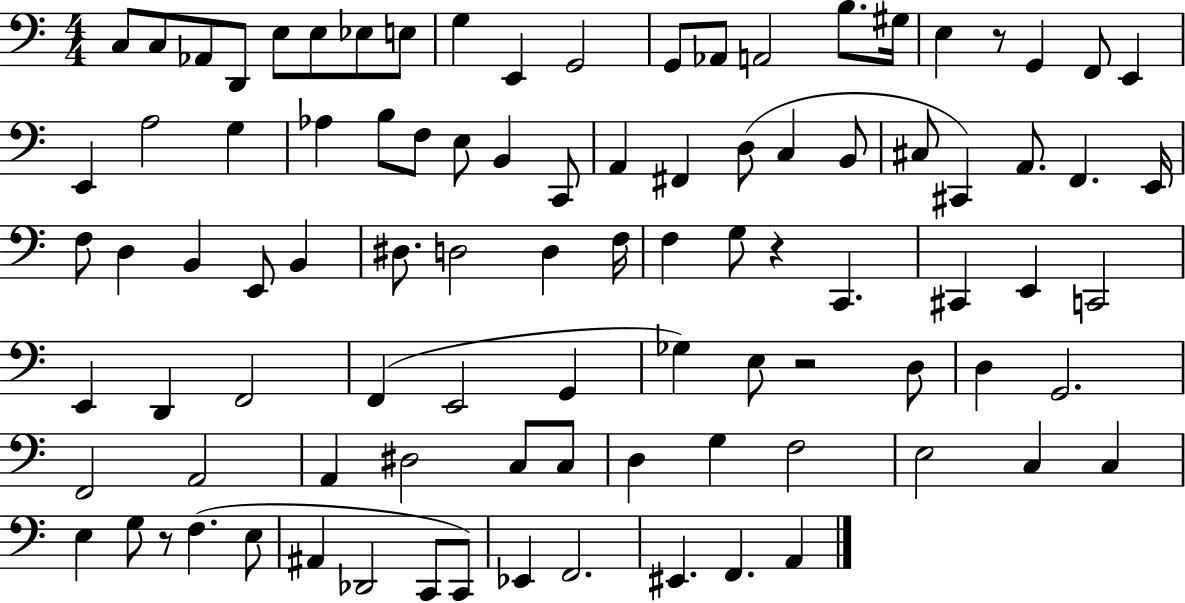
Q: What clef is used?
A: bass